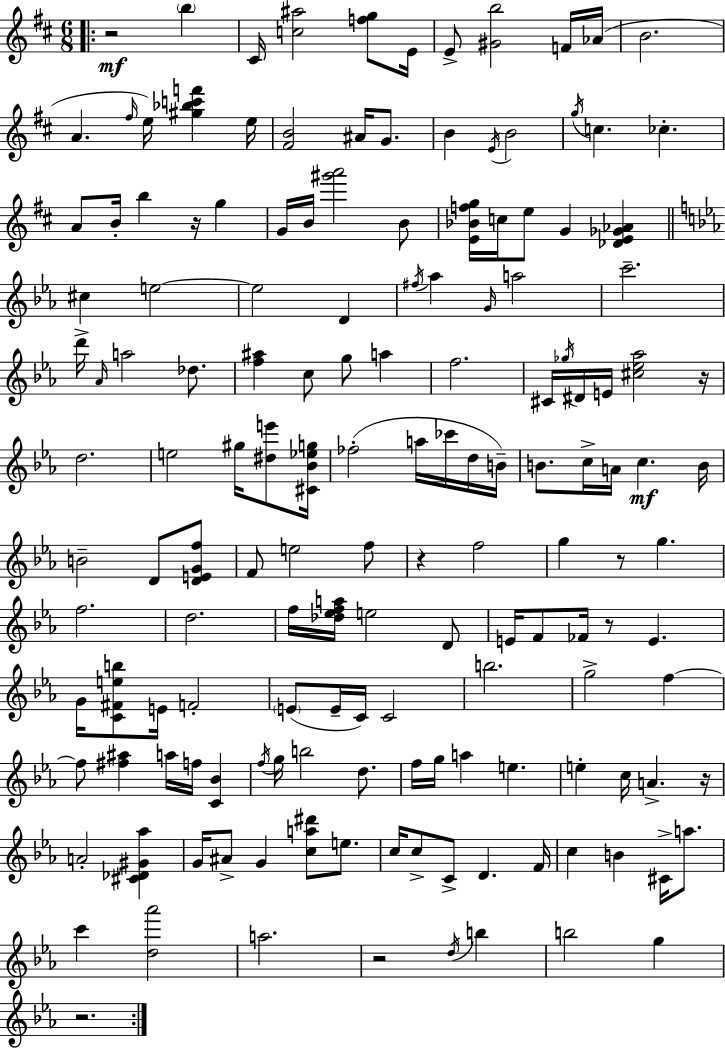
R/h B5/q C#4/s [C5,A#5]/h [F5,G5]/e E4/s E4/e [G#4,B5]/h F4/s Ab4/s B4/h. A4/q. {F#5/s} E5/s [G#5,Bb5,C6,F6]/q E5/s [F#4,B4]/h A#4/s G4/e. B4/q {E4/s} B4/h {G5/s} C5/q. Cb5/q. A4/e B4/s B5/q R/s G5/q G4/s B4/s [G#6,A6]/h B4/e [E4,Bb4,F5,G5]/s C5/s E5/e G4/q [Db4,E4,Gb4,Ab4]/q C#5/q E5/h E5/h D4/q {F#5/s} Ab5/q {G4/s} A5/h C6/h. D6/s {Ab4/s} A5/h Db5/e. [F5,A#5]/q C5/e G5/e A5/q F5/h. C#4/s {Gb5/s} D#4/s E4/s [C#5,Eb5,Ab5]/h R/s D5/h. E5/h G#5/s [D#5,E6]/e [C#4,Bb4,Eb5,G5]/s Fb5/h A5/s Cb6/s D5/s B4/s B4/e. C5/s A4/s C5/q. B4/s B4/h D4/e [D4,E4,G4,F5]/e F4/e E5/h F5/e R/q F5/h G5/q R/e G5/q. F5/h. D5/h. F5/s [Db5,Eb5,F5,A5]/s E5/h D4/e E4/s F4/e Fb4/s R/e E4/q. G4/s [C4,F#4,E5,B5]/e E4/s F4/h E4/e E4/s C4/s C4/h B5/h. G5/h F5/q F5/e [F#5,A#5]/q A5/s F5/s [C4,Bb4]/q {F5/s} G5/s B5/h D5/e. F5/s G5/s A5/q E5/q. E5/q C5/s A4/q. R/s A4/h [C#4,Db4,G#4,Ab5]/q G4/s A#4/e G4/q [C5,A5,D#6]/e E5/e. C5/s C5/e C4/e D4/q. F4/s C5/q B4/q C#4/s A5/e. C6/q [D5,Ab6]/h A5/h. R/h {D5/s} B5/q B5/h G5/q R/h.